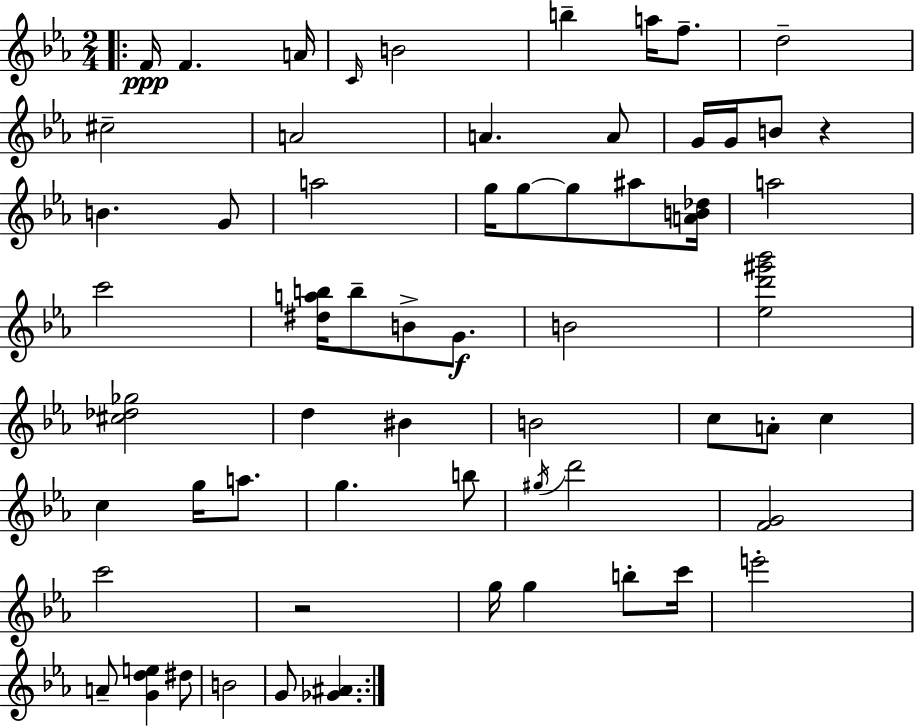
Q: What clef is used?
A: treble